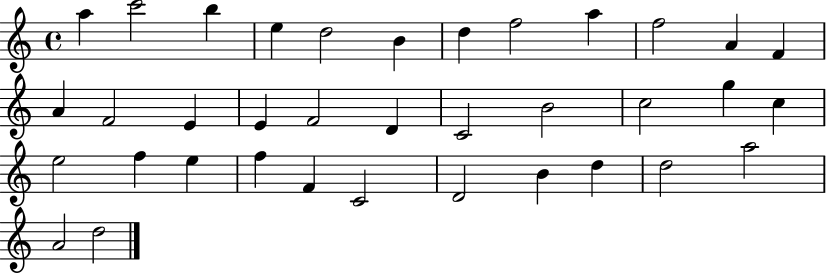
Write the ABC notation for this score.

X:1
T:
M:C
L:1/8
K:C
a2 c'4 b2 | e2 d4 B2 | d2 f4 a2 | f4 A2 F2 |
A2 F4 E2 | E2 F4 D2 | C4 B4 | c4 g2 c2 |
e4 f2 e2 | f2 F2 C4 | D4 B2 d2 | d4 a4 |
A4 d4 |]